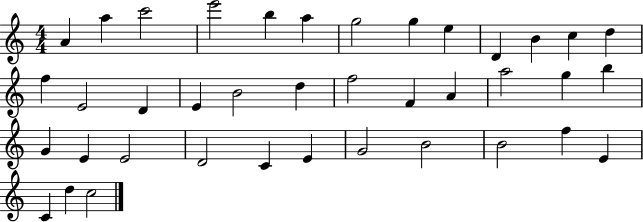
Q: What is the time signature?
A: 4/4